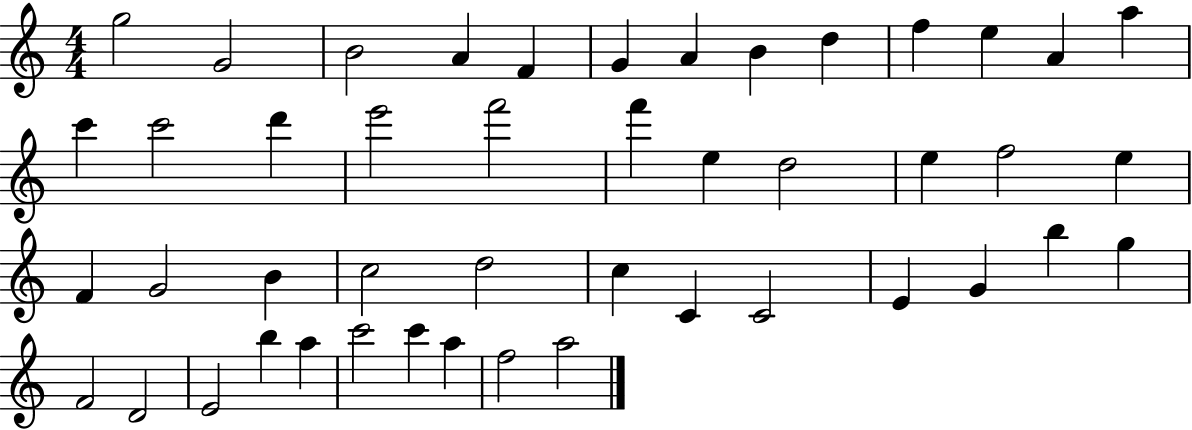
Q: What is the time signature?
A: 4/4